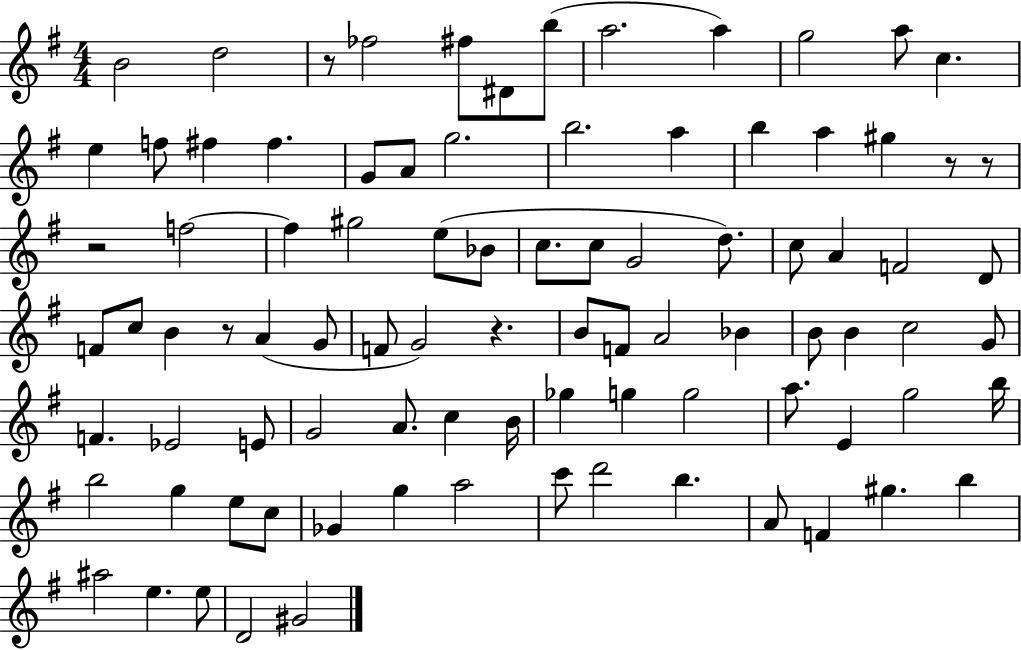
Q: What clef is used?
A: treble